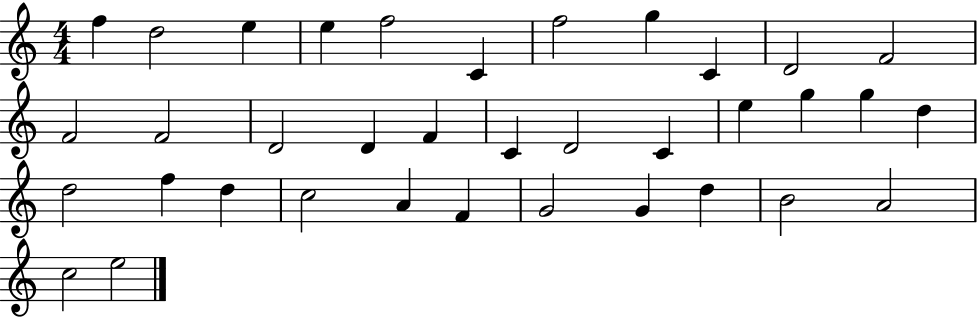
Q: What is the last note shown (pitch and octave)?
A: E5